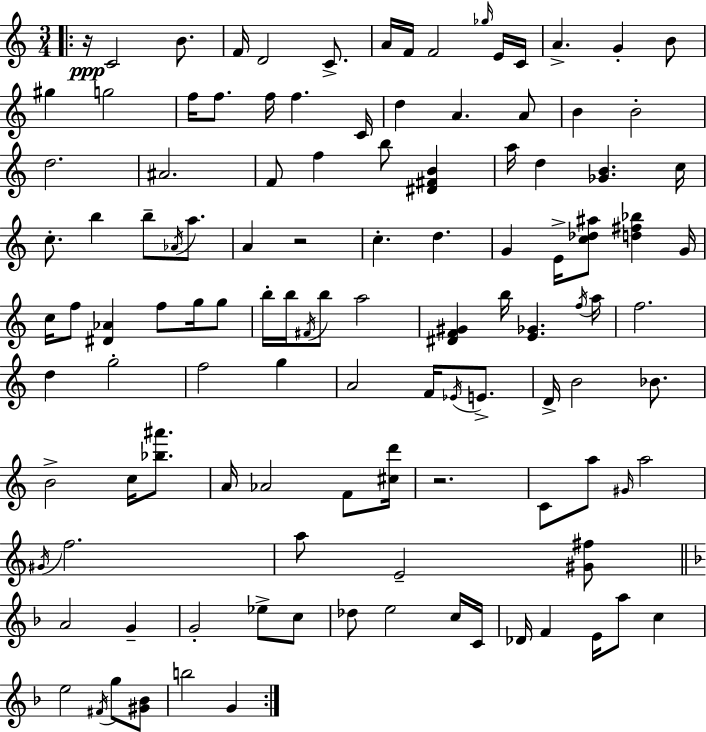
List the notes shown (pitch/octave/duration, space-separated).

R/s C4/h B4/e. F4/s D4/h C4/e. A4/s F4/s F4/h {Gb5/s} E4/s C4/s A4/q. G4/q B4/e G#5/q G5/h F5/s F5/e. F5/s F5/q. C4/s D5/q A4/q. A4/e B4/q B4/h D5/h. A#4/h. F4/e F5/q B5/e [D#4,F#4,B4]/q A5/s D5/q [Gb4,B4]/q. C5/s C5/e. B5/q B5/e {Ab4/s} A5/e. A4/q R/h C5/q. D5/q. G4/q E4/s [C5,Db5,A#5]/e [D5,F#5,Bb5]/q G4/s C5/s F5/e [D#4,Ab4]/q F5/e G5/s G5/e B5/s B5/s {F#4/s} B5/e A5/h [D#4,F4,G#4]/q B5/s [E4,Gb4]/q. {F5/s} A5/s F5/h. D5/q G5/h F5/h G5/q A4/h F4/s {Eb4/s} E4/e. D4/s B4/h Bb4/e. B4/h C5/s [Bb5,A#6]/e. A4/s Ab4/h F4/e [C#5,D6]/s R/h. C4/e A5/e {G#4/s} A5/h {G#4/s} F5/h. A5/e E4/h [G#4,F#5]/e A4/h G4/q G4/h Eb5/e C5/e Db5/e E5/h C5/s C4/s Db4/s F4/q E4/s A5/e C5/q E5/h {F#4/s} G5/e [G#4,Bb4]/e B5/h G4/q